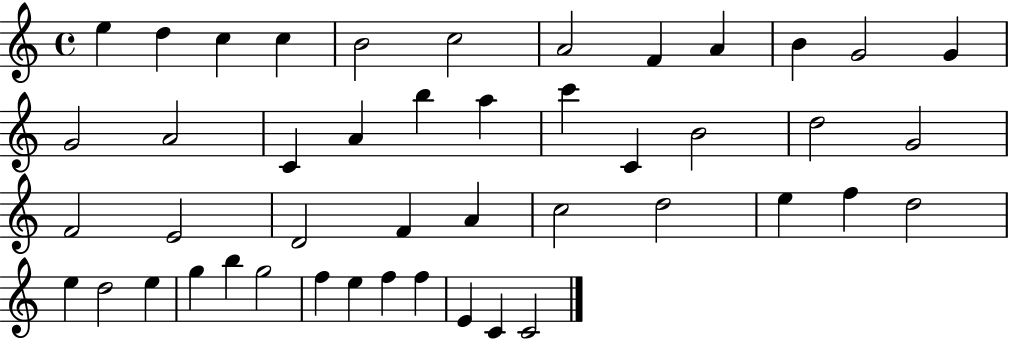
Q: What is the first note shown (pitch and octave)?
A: E5